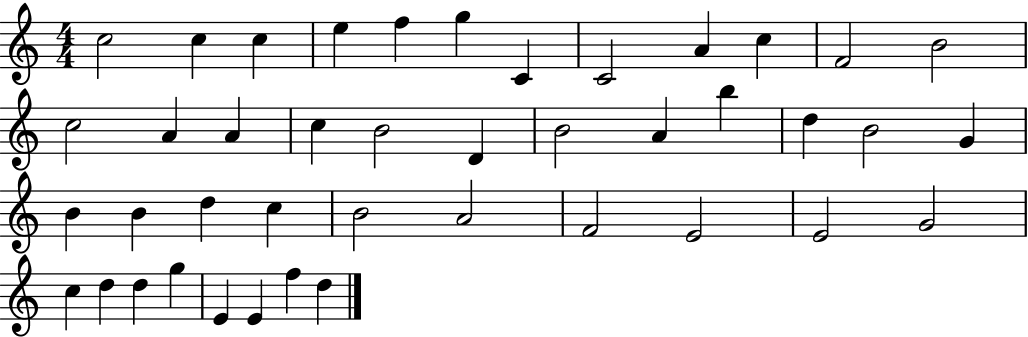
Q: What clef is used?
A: treble